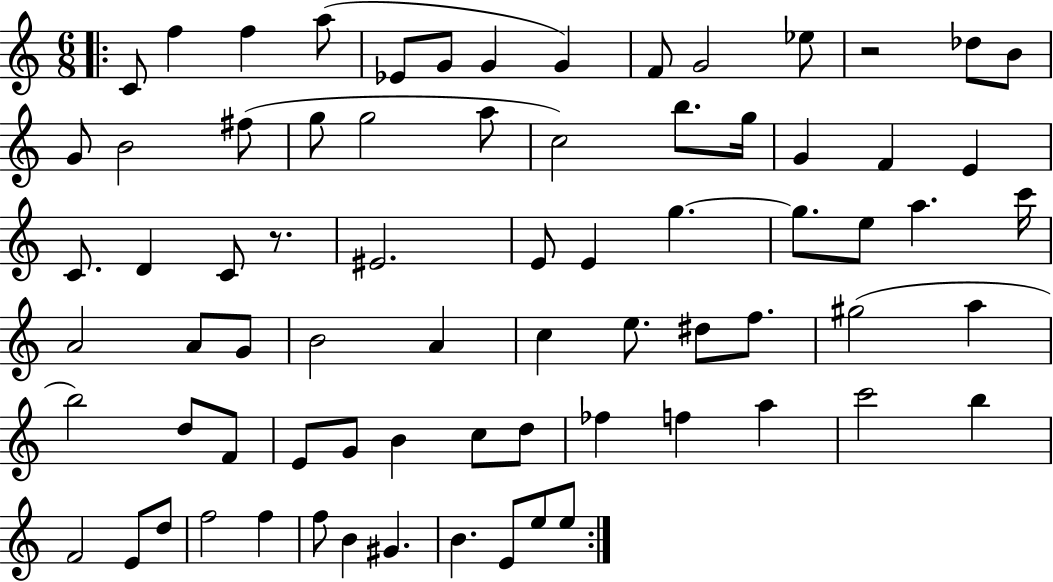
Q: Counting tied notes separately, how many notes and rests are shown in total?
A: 74